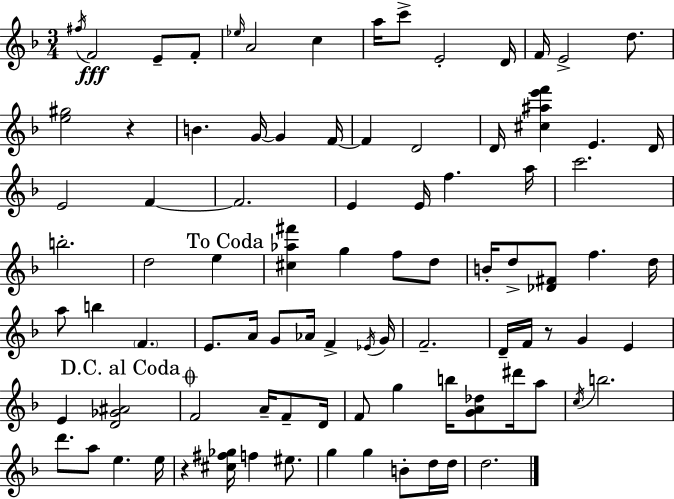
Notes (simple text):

{F#5/s} F4/h E4/e F4/e {Eb5/s} A4/h C5/q A5/s C6/e E4/h D4/s F4/s E4/h D5/e. [E5,G#5]/h R/q B4/q. G4/s G4/q F4/s F4/q D4/h D4/s [C#5,A#5,E6,F6]/q E4/q. D4/s E4/h F4/q F4/h. E4/q E4/s F5/q. A5/s C6/h. B5/h. D5/h E5/q [C#5,Ab5,F#6]/q G5/q F5/e D5/e B4/s D5/e [Db4,F#4]/e F5/q. D5/s A5/e B5/q F4/q. E4/e. A4/s G4/e Ab4/s F4/q {Eb4/s} G4/s F4/h. D4/s F4/s R/e G4/q E4/q E4/q [D4,Gb4,A#4]/h F4/h A4/s F4/e D4/s F4/e G5/q B5/s [G4,A4,Db5]/e D#6/s A5/e {C5/s} B5/h. D6/e. A5/e E5/q. E5/s R/q [C#5,F#5,Gb5]/s F5/q E#5/e. G5/q G5/q B4/e D5/s D5/s D5/h.